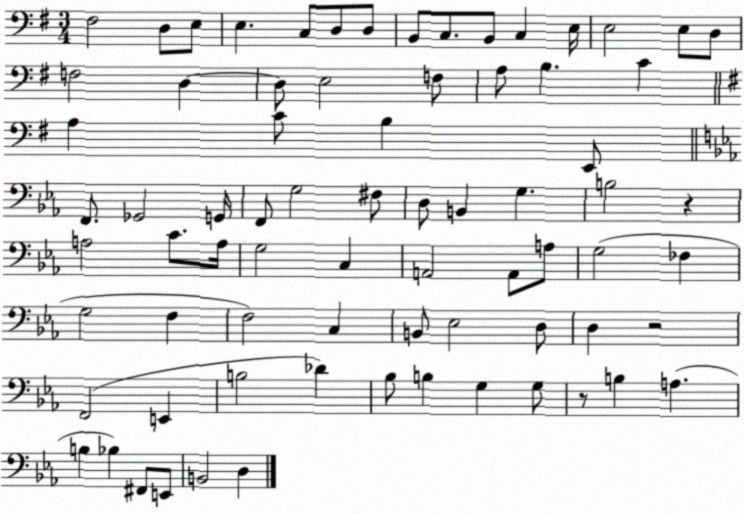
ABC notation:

X:1
T:
M:3/4
L:1/8
K:G clef=bass
F,4 D, E, | E,3 C, D, D, | B,, C,3/2 B,, C,2 E,/2 | E,4 E, D, |
=F,4 D,2- | D, E,4 =F, | A, B,3 C2 ||
K:G clef=bass
A,2 C B,2 E,, ||
K:Eb clef=bass
F,,3/2 _G,,4 =G,,/2 | F,, G,4 ^F, | D, =B,,2 G,3 | =B,4 z2 |
=A,4 C3/2 =A,/2 | G,4 C,2 | =A,,4 =A,, =A, | (G,4 _F,2 |
G,4 F,2 | F,4) C,2 | =B,, E,4 D, | D,2 z4 |
(F,,4 =E,,2 | =B,4 _D2) | B, =B,2 G,2 G, | z =B,2 (=A,3 |
=B,2 _B,2) ^F,, =E,, | =B,,4 D,2 |]